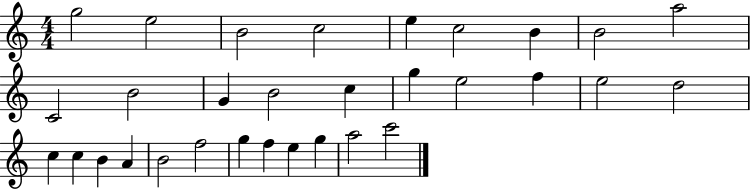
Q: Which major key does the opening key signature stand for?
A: C major